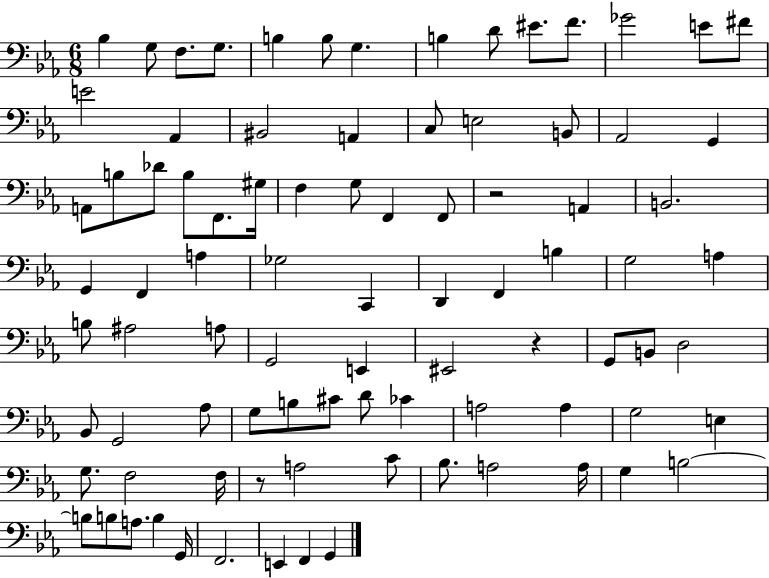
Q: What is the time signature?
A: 6/8